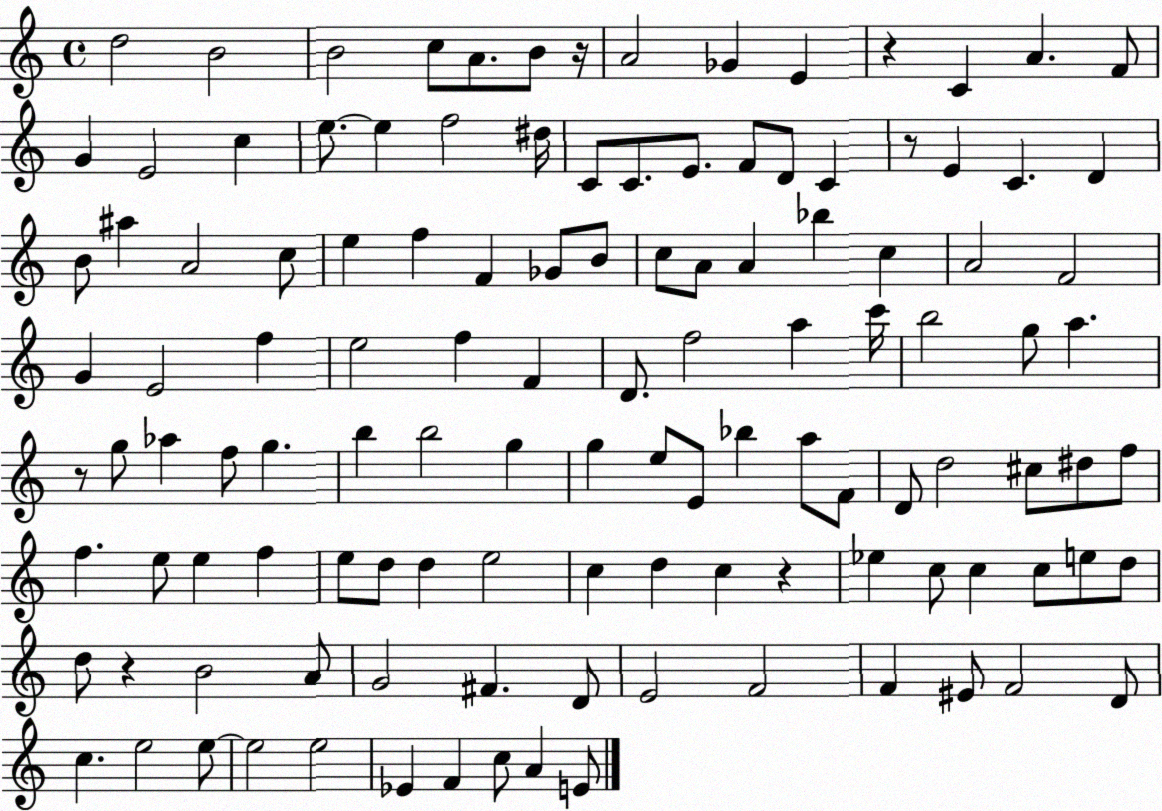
X:1
T:
M:C
L:1/8
K:C
d4 B4 | B4 c A3/2 B z/2 | A4 _G2 E2 | z2 C2 A3 F |
G2 E4 c2 | e3/2- e2 f4 ^d/2 | C C3/2 E3/2 F D C2 | z E2 C3 D2 |
B ^a2 =A4 c | e2 f2 F2 _G B | c A A2 _b2 c2 | A4 F4 |
G2 E4 f2 | e4 f2 F2 | D3/2 f4 a2 c'/2 | b4 g a3 |
z g _a2 f g3 | b2 b4 g2 | g2 e E _b2 a F | D d4 ^c ^d f |
f3 e e2 f2 | e d d2 e4 | c2 d2 c2 z2 | _e2 c c2 c =e d |
d z2 B4 A | G4 ^F3 D | E4 F4 | F2 ^E F4 D |
c3 e4 e- | e4 e4 | _E2 F2 c A2 =E |]